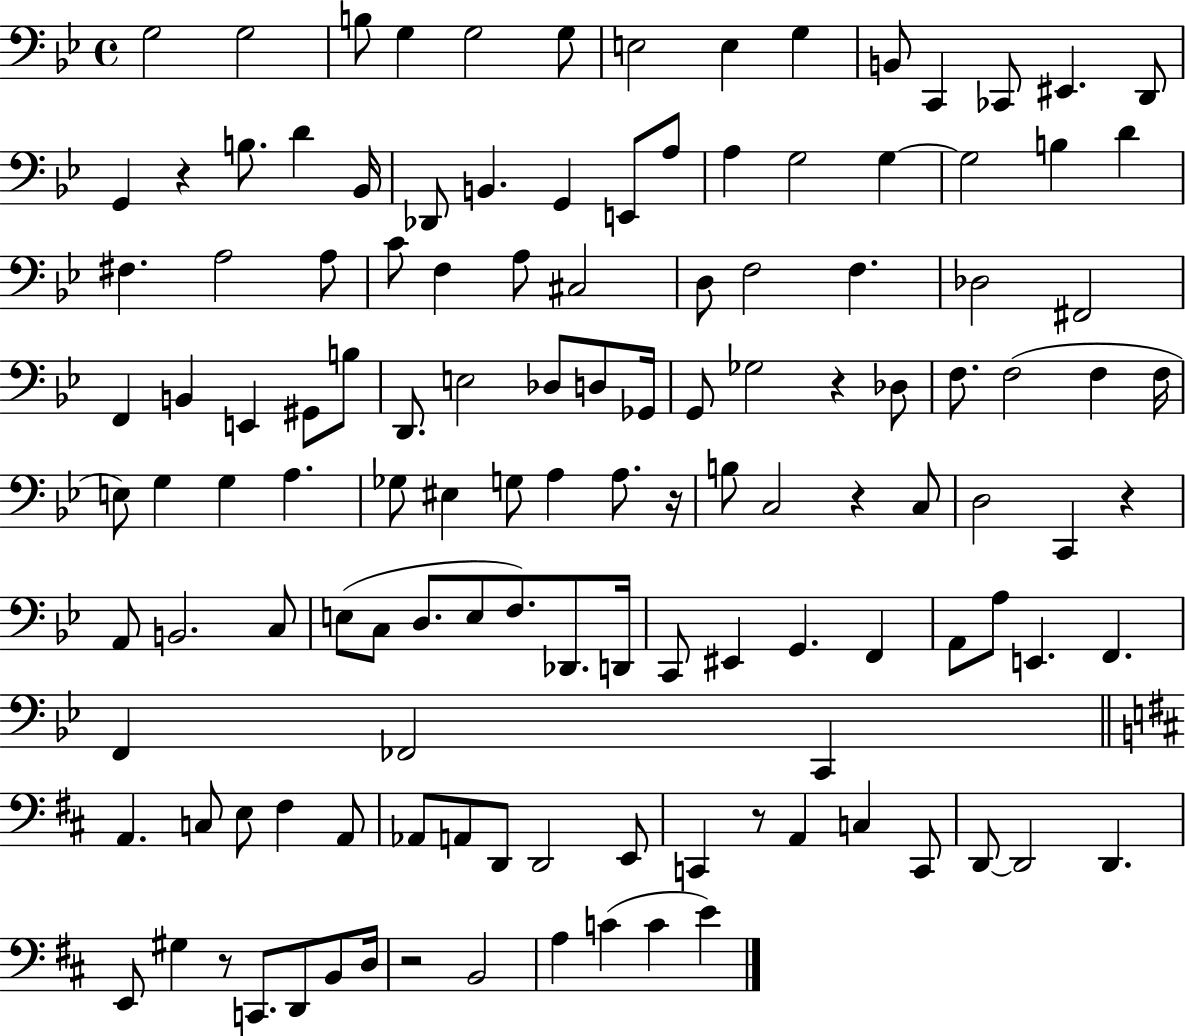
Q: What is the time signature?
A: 4/4